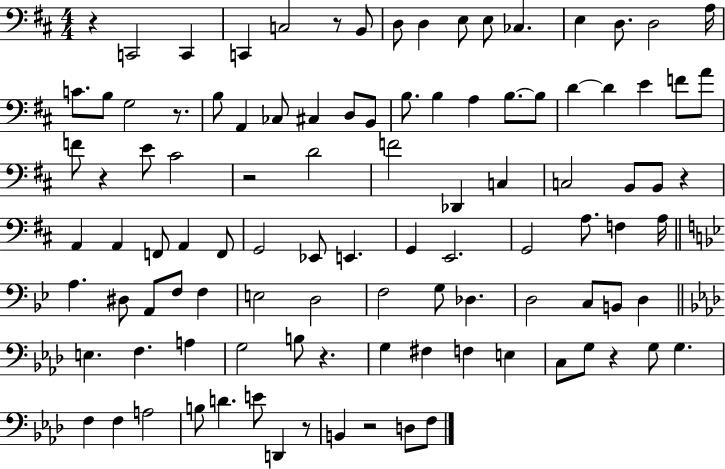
X:1
T:
M:4/4
L:1/8
K:D clef=bass
z2 =C,,4 =C,,2 | =C,,2 =C,4 z B,, | D, D,2 E, E, _C,3 | E,2 D,3/2 D,4 A,/2 |
=C3/2 B, G,4 z3/2 | B, A,,2 _C, ^C,2 D, B,, | B,3/2 B,2 A,2 B,3/2- B, | D2- D2 E2 =F A |
=F z2 E C4 | z4 D4 | =F4 _D,,2 =C,2 | =C,4 B,, B,, z2 |
A,,2 A,,2 =F,, A,,2 =F,, | G,,4 _E,, =E,,3 | G,,2 E,,6 | G,,4 A,3/2 =F,2 A,/2 ||
K:Gm clef=bass
A,3 ^D, A,, F, F,2 | =E,4 D,4 | F,4 G, _D,3 | D,4 C, =B,, D,2 ||
K:Fm clef=bass
=E,3 F,3 =A,2 | G,4 =B, z3 | G,2 ^F,2 =F,2 =E,2 | C, G, z2 G, G,3 |
F,2 F,2 =A,4 | =B, =D3 =E =D,,2 z | =B,,2 z4 =D, F, |]